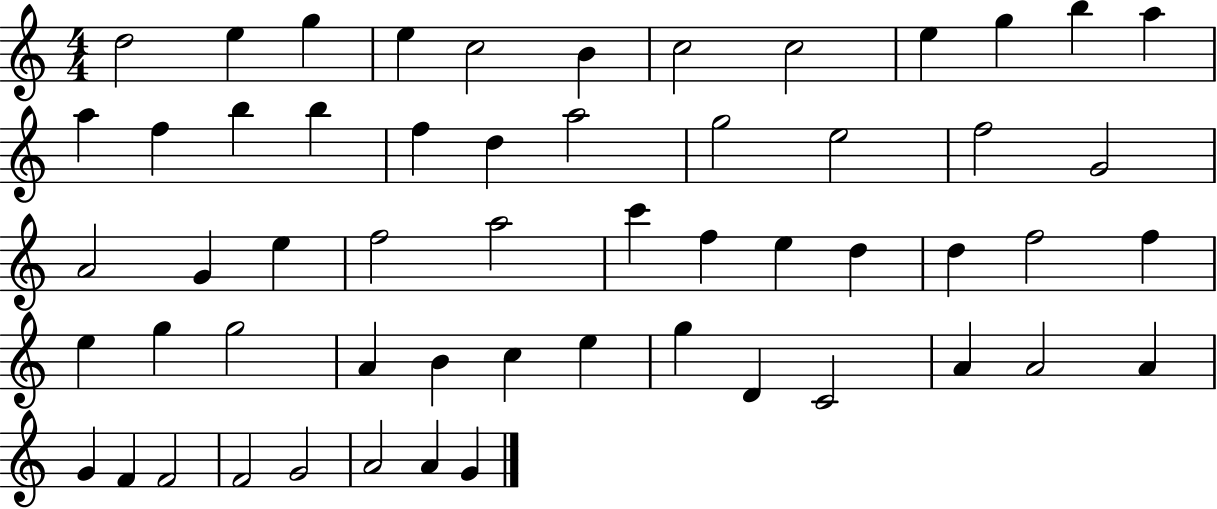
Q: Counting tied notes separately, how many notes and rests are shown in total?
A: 56